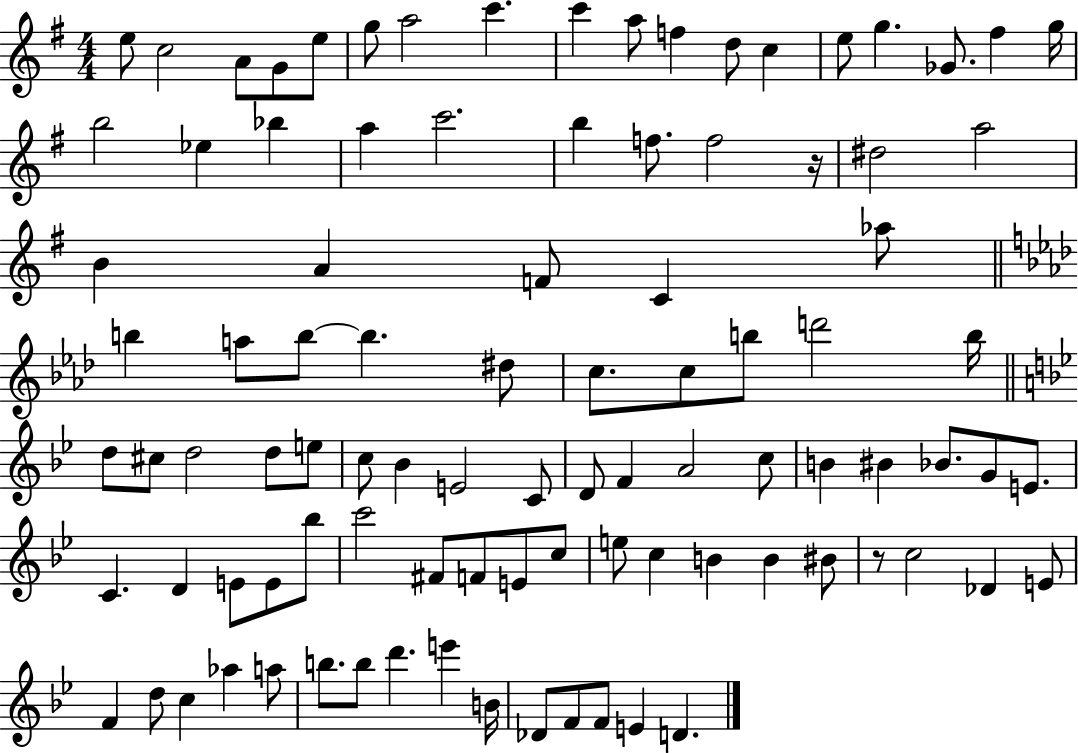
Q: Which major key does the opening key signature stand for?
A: G major